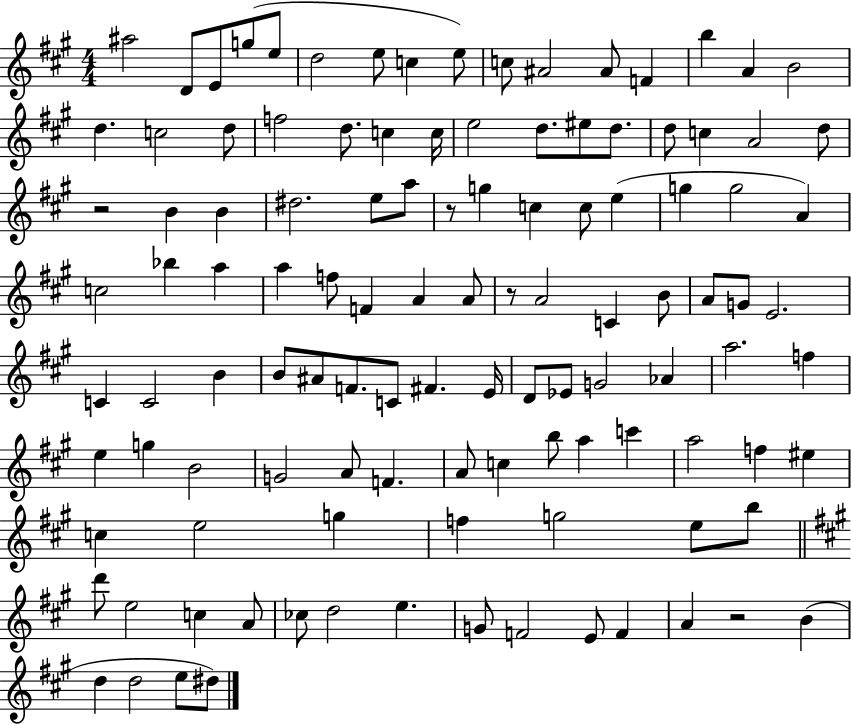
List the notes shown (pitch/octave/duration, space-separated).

A#5/h D4/e E4/e G5/e E5/e D5/h E5/e C5/q E5/e C5/e A#4/h A#4/e F4/q B5/q A4/q B4/h D5/q. C5/h D5/e F5/h D5/e. C5/q C5/s E5/h D5/e. E#5/e D5/e. D5/e C5/q A4/h D5/e R/h B4/q B4/q D#5/h. E5/e A5/e R/e G5/q C5/q C5/e E5/q G5/q G5/h A4/q C5/h Bb5/q A5/q A5/q F5/e F4/q A4/q A4/e R/e A4/h C4/q B4/e A4/e G4/e E4/h. C4/q C4/h B4/q B4/e A#4/e F4/e. C4/e F#4/q. E4/s D4/e Eb4/e G4/h Ab4/q A5/h. F5/q E5/q G5/q B4/h G4/h A4/e F4/q. A4/e C5/q B5/e A5/q C6/q A5/h F5/q E#5/q C5/q E5/h G5/q F5/q G5/h E5/e B5/e D6/e E5/h C5/q A4/e Cb5/e D5/h E5/q. G4/e F4/h E4/e F4/q A4/q R/h B4/q D5/q D5/h E5/e D#5/e